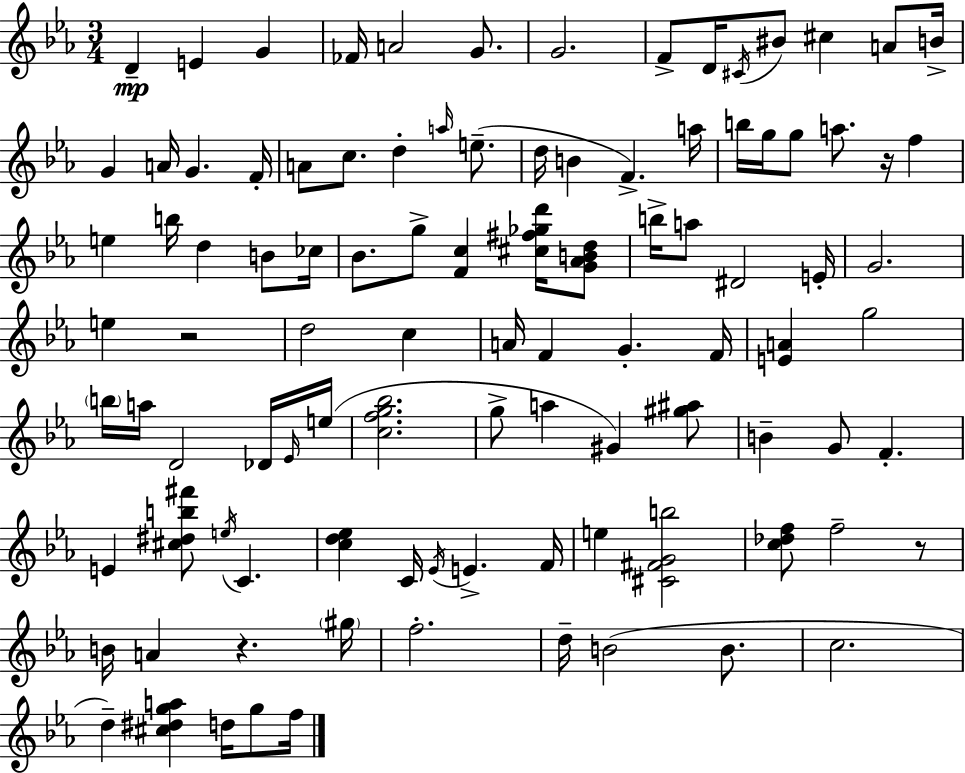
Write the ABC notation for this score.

X:1
T:
M:3/4
L:1/8
K:Eb
!mp!!tenuto!D2 =E2 G2 | _F/2 =A4 G3/2 | G6 | !accent!F D/2 {/^C/2} ^B ^c2 =A !accent!=B/2 |
G2 =A/2 G3 .F/2 | =A c3/2 .d2 {=a/2} (!tenuto!=e3/2 | d/2 =B2 !accent!F3) =a/2 | =b/2 g/2 g =a3/2 z/2 f2 |
=e2 =b/2 d2 =B _c/2 | B3/2 !accent!g [Fc]2 [^c^f_gd']/2 [=GA=Bd] | !accent!=b/2 =a ^D4 .=E/2 | G6 |
=e2 z4 | d4 c2 | =A/2 F2 .G3 F/2 | [=E=A]2 g4 |
=b/2 =a/2 D4 _D/2 {E/2} (=e/2 | [cfgb]6 | !accent!g =a2 ^G2) [^g^a] | !tenuto!=B2 G .F3 |
=E2 [^c^d=b^f'] {/=e/2} =C3 | [cde]2 C/2 {/E/2} !accent!=E3 F/2 | =e2 [^C^FG=b]4 | [c_df] !tenuto!f4 z |
=B/2 =A2 z3 ^g/2 | .f6 | !tenuto!d/2 (=B4 =B3/2 | c6 |
!tenuto!d2) [^c^dg=a]2 =d/2 g f/2 |]